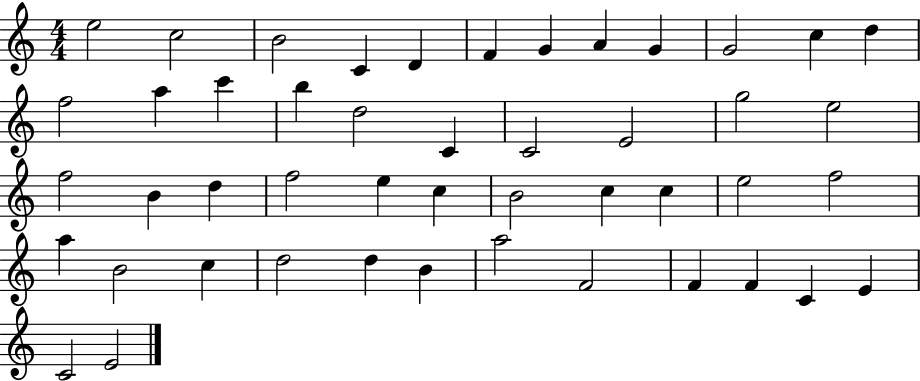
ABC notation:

X:1
T:
M:4/4
L:1/8
K:C
e4 c4 | B4 C2 D2 | F2 G2 A2 G2 | G4 c2 d2 |
f4 a2 c'2 | b2 d4 C2 | C4 E4 | g4 e4 |
f4 B2 d2 | f4 e2 c2 | B4 c2 c2 | e4 f4 |
a2 B4 c2 | d4 d2 B2 | a4 F4 | F2 F2 C2 E2 |
C4 E4 |]